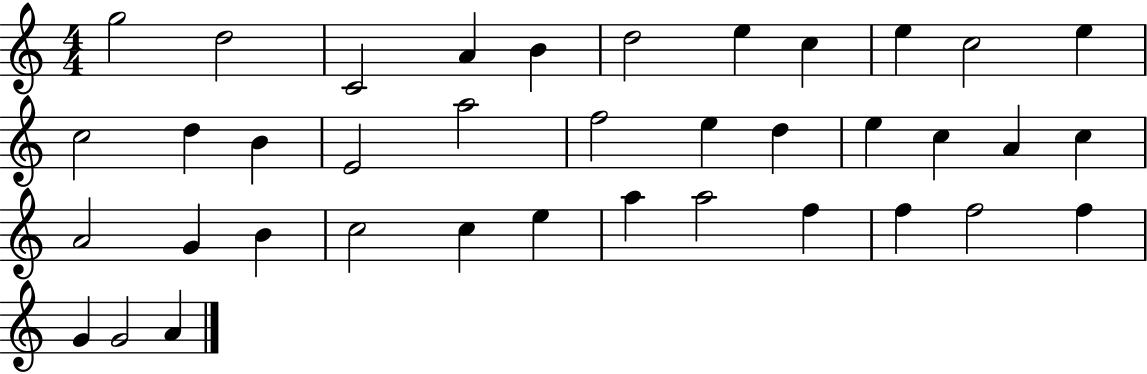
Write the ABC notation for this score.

X:1
T:
M:4/4
L:1/8
K:C
g4 d4 | C4 A2 B2 | d4 e2 c2 | e2 c4 e2 |
c4 d2 B2 | E4 a4 | f4 e2 d2 | e2 c2 A2 c2 |
A4 G2 B2 | c4 c2 e2 | a2 a4 f2 | f2 f4 f2 |
G2 G4 A2 |]